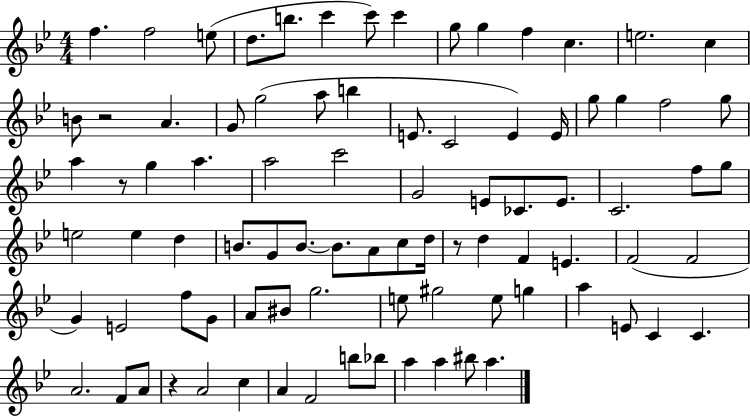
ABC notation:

X:1
T:
M:4/4
L:1/8
K:Bb
f3 f4 (=e | d3/2 =b3/2 c'2 c') c'2 | g g2 f2 c3 | =e6 c2 |
=B z4 A3 | G (g4 a =b2 | =E3/2 C4 =E2) =E/2 | g g2 f4 g |
a2 z g2 a3 | a4 c'4 | G4 =E _C3/2 =E3/2 | C6 f g |
=e4 =e2 d2 | =B3/2 G =B3/2- =B3/2 A c d/2 | z d2 F2 =E3 | (F4 F4 |
G2) =E4 f G | A ^B g6 | =e ^g4 =e =g2 | a2 =E C2 C3 |
A6 F A | z2 A4 c2 | A2 F4 =b _b | a2 a2 ^b a3 |]